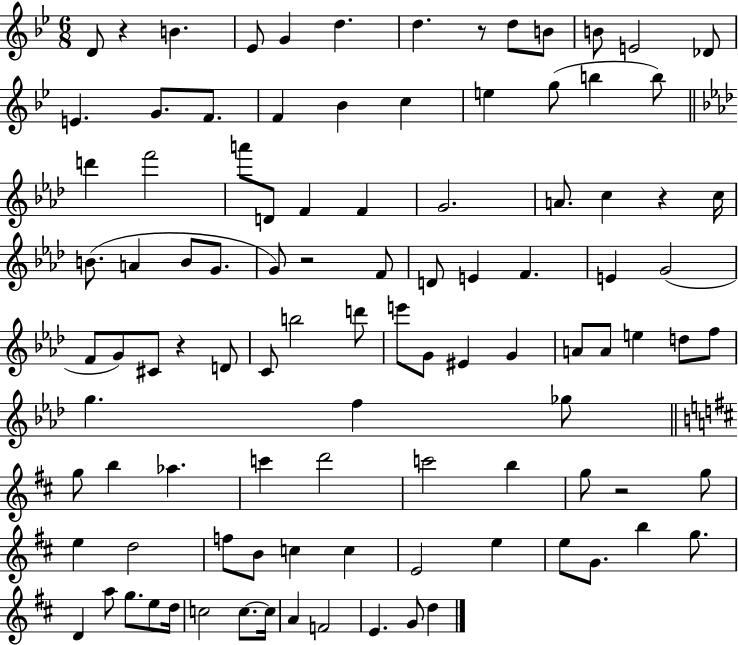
D4/e R/q B4/q. Eb4/e G4/q D5/q. D5/q. R/e D5/e B4/e B4/e E4/h Db4/e E4/q. G4/e. F4/e. F4/q Bb4/q C5/q E5/q G5/e B5/q B5/e D6/q F6/h A6/e D4/e F4/q F4/q G4/h. A4/e. C5/q R/q C5/s B4/e. A4/q B4/e G4/e. G4/e R/h F4/e D4/e E4/q F4/q. E4/q G4/h F4/e G4/e C#4/e R/q D4/e C4/e B5/h D6/e E6/e G4/e E#4/q G4/q A4/e A4/e E5/q D5/e F5/e G5/q. F5/q Gb5/e G5/e B5/q Ab5/q. C6/q D6/h C6/h B5/q G5/e R/h G5/e E5/q D5/h F5/e B4/e C5/q C5/q E4/h E5/q E5/e G4/e. B5/q G5/e. D4/q A5/e G5/e. E5/e D5/s C5/h C5/e. C5/s A4/q F4/h E4/q. G4/e D5/q